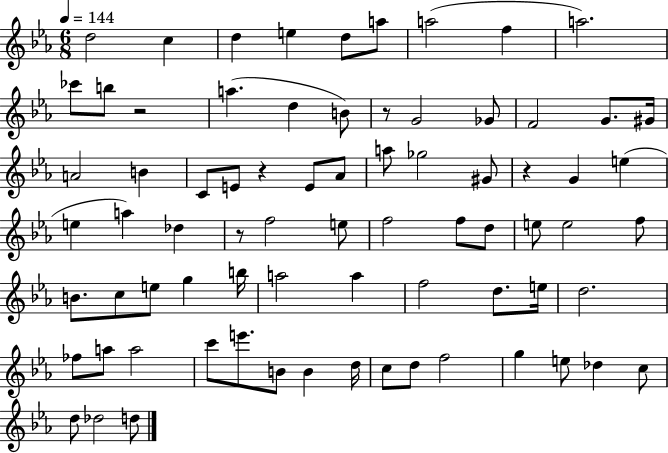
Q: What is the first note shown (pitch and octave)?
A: D5